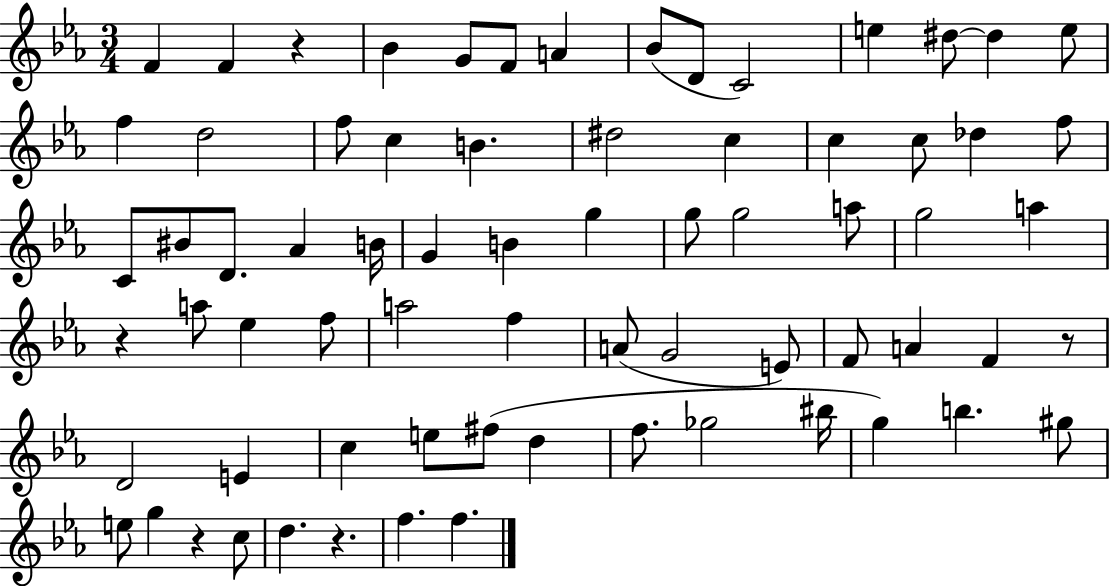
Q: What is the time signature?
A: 3/4